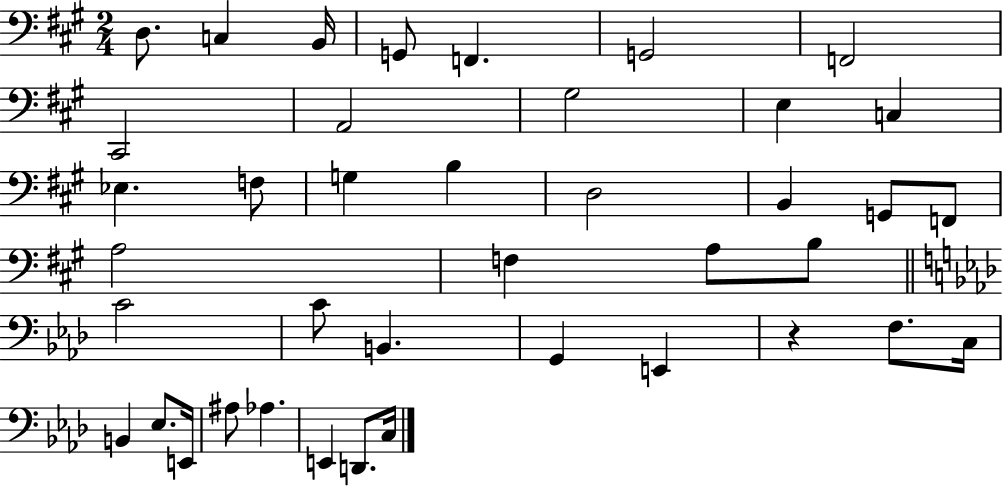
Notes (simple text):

D3/e. C3/q B2/s G2/e F2/q. G2/h F2/h C#2/h A2/h G#3/h E3/q C3/q Eb3/q. F3/e G3/q B3/q D3/h B2/q G2/e F2/e A3/h F3/q A3/e B3/e C4/h C4/e B2/q. G2/q E2/q R/q F3/e. C3/s B2/q Eb3/e. E2/s A#3/e Ab3/q. E2/q D2/e. C3/s